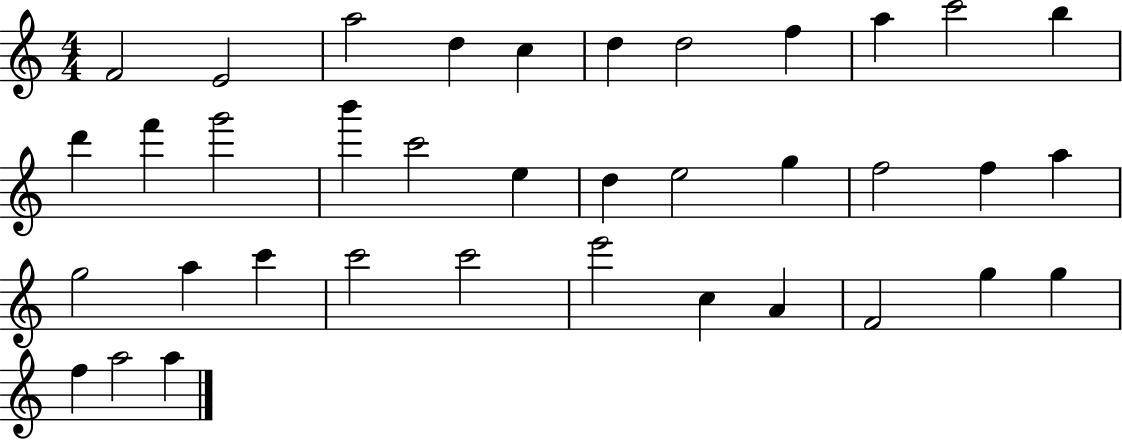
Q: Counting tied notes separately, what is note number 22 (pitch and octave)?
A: F5